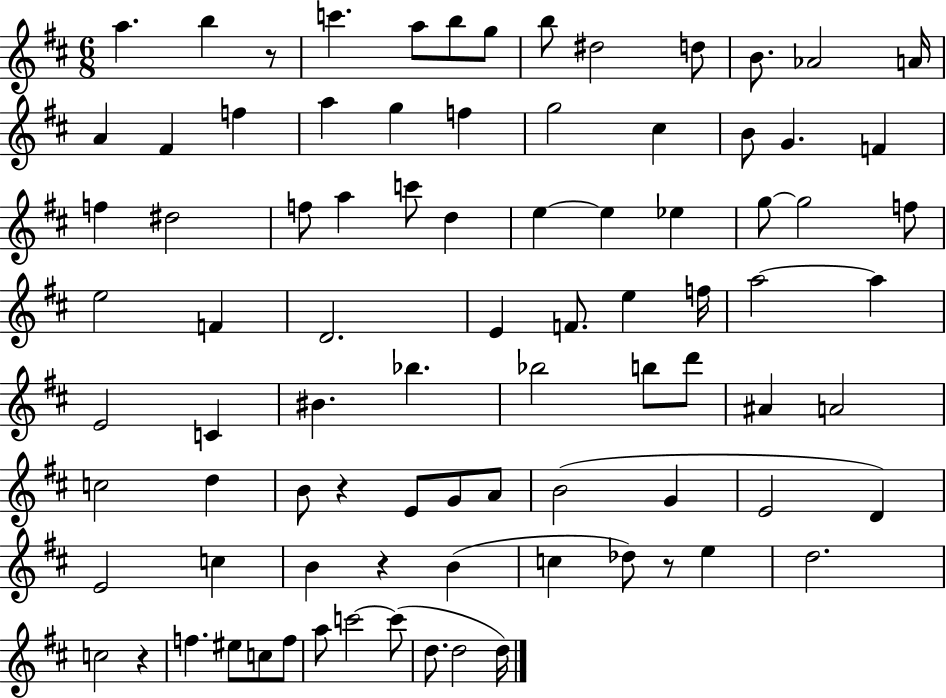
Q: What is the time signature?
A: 6/8